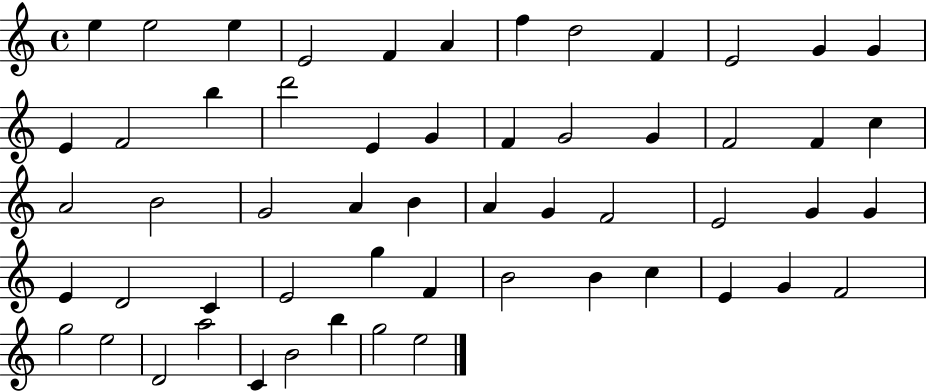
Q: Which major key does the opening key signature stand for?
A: C major